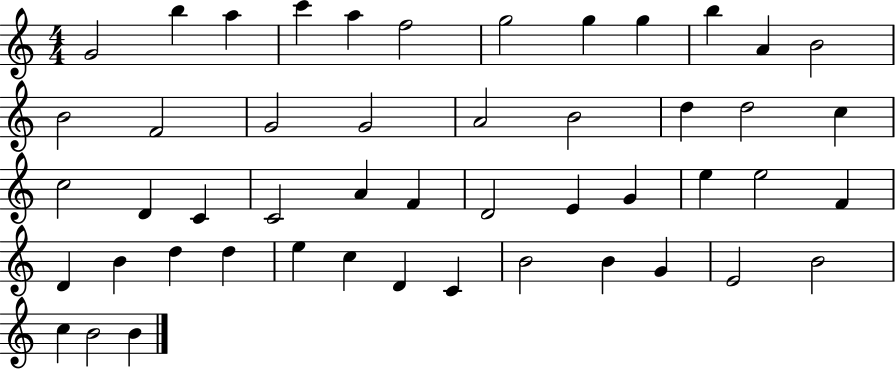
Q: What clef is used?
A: treble